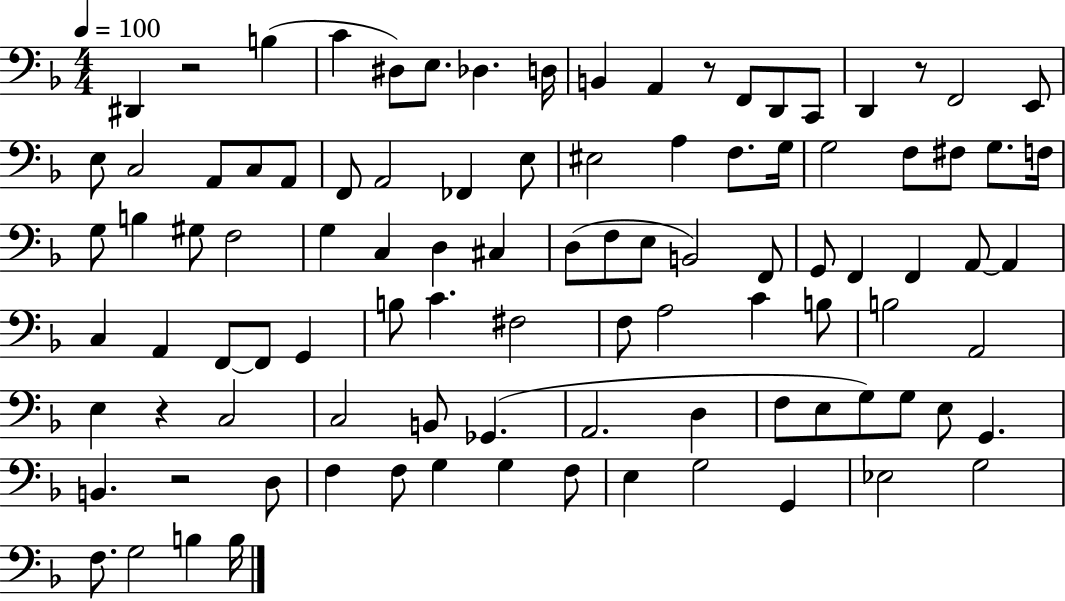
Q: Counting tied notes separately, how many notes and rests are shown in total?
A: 99